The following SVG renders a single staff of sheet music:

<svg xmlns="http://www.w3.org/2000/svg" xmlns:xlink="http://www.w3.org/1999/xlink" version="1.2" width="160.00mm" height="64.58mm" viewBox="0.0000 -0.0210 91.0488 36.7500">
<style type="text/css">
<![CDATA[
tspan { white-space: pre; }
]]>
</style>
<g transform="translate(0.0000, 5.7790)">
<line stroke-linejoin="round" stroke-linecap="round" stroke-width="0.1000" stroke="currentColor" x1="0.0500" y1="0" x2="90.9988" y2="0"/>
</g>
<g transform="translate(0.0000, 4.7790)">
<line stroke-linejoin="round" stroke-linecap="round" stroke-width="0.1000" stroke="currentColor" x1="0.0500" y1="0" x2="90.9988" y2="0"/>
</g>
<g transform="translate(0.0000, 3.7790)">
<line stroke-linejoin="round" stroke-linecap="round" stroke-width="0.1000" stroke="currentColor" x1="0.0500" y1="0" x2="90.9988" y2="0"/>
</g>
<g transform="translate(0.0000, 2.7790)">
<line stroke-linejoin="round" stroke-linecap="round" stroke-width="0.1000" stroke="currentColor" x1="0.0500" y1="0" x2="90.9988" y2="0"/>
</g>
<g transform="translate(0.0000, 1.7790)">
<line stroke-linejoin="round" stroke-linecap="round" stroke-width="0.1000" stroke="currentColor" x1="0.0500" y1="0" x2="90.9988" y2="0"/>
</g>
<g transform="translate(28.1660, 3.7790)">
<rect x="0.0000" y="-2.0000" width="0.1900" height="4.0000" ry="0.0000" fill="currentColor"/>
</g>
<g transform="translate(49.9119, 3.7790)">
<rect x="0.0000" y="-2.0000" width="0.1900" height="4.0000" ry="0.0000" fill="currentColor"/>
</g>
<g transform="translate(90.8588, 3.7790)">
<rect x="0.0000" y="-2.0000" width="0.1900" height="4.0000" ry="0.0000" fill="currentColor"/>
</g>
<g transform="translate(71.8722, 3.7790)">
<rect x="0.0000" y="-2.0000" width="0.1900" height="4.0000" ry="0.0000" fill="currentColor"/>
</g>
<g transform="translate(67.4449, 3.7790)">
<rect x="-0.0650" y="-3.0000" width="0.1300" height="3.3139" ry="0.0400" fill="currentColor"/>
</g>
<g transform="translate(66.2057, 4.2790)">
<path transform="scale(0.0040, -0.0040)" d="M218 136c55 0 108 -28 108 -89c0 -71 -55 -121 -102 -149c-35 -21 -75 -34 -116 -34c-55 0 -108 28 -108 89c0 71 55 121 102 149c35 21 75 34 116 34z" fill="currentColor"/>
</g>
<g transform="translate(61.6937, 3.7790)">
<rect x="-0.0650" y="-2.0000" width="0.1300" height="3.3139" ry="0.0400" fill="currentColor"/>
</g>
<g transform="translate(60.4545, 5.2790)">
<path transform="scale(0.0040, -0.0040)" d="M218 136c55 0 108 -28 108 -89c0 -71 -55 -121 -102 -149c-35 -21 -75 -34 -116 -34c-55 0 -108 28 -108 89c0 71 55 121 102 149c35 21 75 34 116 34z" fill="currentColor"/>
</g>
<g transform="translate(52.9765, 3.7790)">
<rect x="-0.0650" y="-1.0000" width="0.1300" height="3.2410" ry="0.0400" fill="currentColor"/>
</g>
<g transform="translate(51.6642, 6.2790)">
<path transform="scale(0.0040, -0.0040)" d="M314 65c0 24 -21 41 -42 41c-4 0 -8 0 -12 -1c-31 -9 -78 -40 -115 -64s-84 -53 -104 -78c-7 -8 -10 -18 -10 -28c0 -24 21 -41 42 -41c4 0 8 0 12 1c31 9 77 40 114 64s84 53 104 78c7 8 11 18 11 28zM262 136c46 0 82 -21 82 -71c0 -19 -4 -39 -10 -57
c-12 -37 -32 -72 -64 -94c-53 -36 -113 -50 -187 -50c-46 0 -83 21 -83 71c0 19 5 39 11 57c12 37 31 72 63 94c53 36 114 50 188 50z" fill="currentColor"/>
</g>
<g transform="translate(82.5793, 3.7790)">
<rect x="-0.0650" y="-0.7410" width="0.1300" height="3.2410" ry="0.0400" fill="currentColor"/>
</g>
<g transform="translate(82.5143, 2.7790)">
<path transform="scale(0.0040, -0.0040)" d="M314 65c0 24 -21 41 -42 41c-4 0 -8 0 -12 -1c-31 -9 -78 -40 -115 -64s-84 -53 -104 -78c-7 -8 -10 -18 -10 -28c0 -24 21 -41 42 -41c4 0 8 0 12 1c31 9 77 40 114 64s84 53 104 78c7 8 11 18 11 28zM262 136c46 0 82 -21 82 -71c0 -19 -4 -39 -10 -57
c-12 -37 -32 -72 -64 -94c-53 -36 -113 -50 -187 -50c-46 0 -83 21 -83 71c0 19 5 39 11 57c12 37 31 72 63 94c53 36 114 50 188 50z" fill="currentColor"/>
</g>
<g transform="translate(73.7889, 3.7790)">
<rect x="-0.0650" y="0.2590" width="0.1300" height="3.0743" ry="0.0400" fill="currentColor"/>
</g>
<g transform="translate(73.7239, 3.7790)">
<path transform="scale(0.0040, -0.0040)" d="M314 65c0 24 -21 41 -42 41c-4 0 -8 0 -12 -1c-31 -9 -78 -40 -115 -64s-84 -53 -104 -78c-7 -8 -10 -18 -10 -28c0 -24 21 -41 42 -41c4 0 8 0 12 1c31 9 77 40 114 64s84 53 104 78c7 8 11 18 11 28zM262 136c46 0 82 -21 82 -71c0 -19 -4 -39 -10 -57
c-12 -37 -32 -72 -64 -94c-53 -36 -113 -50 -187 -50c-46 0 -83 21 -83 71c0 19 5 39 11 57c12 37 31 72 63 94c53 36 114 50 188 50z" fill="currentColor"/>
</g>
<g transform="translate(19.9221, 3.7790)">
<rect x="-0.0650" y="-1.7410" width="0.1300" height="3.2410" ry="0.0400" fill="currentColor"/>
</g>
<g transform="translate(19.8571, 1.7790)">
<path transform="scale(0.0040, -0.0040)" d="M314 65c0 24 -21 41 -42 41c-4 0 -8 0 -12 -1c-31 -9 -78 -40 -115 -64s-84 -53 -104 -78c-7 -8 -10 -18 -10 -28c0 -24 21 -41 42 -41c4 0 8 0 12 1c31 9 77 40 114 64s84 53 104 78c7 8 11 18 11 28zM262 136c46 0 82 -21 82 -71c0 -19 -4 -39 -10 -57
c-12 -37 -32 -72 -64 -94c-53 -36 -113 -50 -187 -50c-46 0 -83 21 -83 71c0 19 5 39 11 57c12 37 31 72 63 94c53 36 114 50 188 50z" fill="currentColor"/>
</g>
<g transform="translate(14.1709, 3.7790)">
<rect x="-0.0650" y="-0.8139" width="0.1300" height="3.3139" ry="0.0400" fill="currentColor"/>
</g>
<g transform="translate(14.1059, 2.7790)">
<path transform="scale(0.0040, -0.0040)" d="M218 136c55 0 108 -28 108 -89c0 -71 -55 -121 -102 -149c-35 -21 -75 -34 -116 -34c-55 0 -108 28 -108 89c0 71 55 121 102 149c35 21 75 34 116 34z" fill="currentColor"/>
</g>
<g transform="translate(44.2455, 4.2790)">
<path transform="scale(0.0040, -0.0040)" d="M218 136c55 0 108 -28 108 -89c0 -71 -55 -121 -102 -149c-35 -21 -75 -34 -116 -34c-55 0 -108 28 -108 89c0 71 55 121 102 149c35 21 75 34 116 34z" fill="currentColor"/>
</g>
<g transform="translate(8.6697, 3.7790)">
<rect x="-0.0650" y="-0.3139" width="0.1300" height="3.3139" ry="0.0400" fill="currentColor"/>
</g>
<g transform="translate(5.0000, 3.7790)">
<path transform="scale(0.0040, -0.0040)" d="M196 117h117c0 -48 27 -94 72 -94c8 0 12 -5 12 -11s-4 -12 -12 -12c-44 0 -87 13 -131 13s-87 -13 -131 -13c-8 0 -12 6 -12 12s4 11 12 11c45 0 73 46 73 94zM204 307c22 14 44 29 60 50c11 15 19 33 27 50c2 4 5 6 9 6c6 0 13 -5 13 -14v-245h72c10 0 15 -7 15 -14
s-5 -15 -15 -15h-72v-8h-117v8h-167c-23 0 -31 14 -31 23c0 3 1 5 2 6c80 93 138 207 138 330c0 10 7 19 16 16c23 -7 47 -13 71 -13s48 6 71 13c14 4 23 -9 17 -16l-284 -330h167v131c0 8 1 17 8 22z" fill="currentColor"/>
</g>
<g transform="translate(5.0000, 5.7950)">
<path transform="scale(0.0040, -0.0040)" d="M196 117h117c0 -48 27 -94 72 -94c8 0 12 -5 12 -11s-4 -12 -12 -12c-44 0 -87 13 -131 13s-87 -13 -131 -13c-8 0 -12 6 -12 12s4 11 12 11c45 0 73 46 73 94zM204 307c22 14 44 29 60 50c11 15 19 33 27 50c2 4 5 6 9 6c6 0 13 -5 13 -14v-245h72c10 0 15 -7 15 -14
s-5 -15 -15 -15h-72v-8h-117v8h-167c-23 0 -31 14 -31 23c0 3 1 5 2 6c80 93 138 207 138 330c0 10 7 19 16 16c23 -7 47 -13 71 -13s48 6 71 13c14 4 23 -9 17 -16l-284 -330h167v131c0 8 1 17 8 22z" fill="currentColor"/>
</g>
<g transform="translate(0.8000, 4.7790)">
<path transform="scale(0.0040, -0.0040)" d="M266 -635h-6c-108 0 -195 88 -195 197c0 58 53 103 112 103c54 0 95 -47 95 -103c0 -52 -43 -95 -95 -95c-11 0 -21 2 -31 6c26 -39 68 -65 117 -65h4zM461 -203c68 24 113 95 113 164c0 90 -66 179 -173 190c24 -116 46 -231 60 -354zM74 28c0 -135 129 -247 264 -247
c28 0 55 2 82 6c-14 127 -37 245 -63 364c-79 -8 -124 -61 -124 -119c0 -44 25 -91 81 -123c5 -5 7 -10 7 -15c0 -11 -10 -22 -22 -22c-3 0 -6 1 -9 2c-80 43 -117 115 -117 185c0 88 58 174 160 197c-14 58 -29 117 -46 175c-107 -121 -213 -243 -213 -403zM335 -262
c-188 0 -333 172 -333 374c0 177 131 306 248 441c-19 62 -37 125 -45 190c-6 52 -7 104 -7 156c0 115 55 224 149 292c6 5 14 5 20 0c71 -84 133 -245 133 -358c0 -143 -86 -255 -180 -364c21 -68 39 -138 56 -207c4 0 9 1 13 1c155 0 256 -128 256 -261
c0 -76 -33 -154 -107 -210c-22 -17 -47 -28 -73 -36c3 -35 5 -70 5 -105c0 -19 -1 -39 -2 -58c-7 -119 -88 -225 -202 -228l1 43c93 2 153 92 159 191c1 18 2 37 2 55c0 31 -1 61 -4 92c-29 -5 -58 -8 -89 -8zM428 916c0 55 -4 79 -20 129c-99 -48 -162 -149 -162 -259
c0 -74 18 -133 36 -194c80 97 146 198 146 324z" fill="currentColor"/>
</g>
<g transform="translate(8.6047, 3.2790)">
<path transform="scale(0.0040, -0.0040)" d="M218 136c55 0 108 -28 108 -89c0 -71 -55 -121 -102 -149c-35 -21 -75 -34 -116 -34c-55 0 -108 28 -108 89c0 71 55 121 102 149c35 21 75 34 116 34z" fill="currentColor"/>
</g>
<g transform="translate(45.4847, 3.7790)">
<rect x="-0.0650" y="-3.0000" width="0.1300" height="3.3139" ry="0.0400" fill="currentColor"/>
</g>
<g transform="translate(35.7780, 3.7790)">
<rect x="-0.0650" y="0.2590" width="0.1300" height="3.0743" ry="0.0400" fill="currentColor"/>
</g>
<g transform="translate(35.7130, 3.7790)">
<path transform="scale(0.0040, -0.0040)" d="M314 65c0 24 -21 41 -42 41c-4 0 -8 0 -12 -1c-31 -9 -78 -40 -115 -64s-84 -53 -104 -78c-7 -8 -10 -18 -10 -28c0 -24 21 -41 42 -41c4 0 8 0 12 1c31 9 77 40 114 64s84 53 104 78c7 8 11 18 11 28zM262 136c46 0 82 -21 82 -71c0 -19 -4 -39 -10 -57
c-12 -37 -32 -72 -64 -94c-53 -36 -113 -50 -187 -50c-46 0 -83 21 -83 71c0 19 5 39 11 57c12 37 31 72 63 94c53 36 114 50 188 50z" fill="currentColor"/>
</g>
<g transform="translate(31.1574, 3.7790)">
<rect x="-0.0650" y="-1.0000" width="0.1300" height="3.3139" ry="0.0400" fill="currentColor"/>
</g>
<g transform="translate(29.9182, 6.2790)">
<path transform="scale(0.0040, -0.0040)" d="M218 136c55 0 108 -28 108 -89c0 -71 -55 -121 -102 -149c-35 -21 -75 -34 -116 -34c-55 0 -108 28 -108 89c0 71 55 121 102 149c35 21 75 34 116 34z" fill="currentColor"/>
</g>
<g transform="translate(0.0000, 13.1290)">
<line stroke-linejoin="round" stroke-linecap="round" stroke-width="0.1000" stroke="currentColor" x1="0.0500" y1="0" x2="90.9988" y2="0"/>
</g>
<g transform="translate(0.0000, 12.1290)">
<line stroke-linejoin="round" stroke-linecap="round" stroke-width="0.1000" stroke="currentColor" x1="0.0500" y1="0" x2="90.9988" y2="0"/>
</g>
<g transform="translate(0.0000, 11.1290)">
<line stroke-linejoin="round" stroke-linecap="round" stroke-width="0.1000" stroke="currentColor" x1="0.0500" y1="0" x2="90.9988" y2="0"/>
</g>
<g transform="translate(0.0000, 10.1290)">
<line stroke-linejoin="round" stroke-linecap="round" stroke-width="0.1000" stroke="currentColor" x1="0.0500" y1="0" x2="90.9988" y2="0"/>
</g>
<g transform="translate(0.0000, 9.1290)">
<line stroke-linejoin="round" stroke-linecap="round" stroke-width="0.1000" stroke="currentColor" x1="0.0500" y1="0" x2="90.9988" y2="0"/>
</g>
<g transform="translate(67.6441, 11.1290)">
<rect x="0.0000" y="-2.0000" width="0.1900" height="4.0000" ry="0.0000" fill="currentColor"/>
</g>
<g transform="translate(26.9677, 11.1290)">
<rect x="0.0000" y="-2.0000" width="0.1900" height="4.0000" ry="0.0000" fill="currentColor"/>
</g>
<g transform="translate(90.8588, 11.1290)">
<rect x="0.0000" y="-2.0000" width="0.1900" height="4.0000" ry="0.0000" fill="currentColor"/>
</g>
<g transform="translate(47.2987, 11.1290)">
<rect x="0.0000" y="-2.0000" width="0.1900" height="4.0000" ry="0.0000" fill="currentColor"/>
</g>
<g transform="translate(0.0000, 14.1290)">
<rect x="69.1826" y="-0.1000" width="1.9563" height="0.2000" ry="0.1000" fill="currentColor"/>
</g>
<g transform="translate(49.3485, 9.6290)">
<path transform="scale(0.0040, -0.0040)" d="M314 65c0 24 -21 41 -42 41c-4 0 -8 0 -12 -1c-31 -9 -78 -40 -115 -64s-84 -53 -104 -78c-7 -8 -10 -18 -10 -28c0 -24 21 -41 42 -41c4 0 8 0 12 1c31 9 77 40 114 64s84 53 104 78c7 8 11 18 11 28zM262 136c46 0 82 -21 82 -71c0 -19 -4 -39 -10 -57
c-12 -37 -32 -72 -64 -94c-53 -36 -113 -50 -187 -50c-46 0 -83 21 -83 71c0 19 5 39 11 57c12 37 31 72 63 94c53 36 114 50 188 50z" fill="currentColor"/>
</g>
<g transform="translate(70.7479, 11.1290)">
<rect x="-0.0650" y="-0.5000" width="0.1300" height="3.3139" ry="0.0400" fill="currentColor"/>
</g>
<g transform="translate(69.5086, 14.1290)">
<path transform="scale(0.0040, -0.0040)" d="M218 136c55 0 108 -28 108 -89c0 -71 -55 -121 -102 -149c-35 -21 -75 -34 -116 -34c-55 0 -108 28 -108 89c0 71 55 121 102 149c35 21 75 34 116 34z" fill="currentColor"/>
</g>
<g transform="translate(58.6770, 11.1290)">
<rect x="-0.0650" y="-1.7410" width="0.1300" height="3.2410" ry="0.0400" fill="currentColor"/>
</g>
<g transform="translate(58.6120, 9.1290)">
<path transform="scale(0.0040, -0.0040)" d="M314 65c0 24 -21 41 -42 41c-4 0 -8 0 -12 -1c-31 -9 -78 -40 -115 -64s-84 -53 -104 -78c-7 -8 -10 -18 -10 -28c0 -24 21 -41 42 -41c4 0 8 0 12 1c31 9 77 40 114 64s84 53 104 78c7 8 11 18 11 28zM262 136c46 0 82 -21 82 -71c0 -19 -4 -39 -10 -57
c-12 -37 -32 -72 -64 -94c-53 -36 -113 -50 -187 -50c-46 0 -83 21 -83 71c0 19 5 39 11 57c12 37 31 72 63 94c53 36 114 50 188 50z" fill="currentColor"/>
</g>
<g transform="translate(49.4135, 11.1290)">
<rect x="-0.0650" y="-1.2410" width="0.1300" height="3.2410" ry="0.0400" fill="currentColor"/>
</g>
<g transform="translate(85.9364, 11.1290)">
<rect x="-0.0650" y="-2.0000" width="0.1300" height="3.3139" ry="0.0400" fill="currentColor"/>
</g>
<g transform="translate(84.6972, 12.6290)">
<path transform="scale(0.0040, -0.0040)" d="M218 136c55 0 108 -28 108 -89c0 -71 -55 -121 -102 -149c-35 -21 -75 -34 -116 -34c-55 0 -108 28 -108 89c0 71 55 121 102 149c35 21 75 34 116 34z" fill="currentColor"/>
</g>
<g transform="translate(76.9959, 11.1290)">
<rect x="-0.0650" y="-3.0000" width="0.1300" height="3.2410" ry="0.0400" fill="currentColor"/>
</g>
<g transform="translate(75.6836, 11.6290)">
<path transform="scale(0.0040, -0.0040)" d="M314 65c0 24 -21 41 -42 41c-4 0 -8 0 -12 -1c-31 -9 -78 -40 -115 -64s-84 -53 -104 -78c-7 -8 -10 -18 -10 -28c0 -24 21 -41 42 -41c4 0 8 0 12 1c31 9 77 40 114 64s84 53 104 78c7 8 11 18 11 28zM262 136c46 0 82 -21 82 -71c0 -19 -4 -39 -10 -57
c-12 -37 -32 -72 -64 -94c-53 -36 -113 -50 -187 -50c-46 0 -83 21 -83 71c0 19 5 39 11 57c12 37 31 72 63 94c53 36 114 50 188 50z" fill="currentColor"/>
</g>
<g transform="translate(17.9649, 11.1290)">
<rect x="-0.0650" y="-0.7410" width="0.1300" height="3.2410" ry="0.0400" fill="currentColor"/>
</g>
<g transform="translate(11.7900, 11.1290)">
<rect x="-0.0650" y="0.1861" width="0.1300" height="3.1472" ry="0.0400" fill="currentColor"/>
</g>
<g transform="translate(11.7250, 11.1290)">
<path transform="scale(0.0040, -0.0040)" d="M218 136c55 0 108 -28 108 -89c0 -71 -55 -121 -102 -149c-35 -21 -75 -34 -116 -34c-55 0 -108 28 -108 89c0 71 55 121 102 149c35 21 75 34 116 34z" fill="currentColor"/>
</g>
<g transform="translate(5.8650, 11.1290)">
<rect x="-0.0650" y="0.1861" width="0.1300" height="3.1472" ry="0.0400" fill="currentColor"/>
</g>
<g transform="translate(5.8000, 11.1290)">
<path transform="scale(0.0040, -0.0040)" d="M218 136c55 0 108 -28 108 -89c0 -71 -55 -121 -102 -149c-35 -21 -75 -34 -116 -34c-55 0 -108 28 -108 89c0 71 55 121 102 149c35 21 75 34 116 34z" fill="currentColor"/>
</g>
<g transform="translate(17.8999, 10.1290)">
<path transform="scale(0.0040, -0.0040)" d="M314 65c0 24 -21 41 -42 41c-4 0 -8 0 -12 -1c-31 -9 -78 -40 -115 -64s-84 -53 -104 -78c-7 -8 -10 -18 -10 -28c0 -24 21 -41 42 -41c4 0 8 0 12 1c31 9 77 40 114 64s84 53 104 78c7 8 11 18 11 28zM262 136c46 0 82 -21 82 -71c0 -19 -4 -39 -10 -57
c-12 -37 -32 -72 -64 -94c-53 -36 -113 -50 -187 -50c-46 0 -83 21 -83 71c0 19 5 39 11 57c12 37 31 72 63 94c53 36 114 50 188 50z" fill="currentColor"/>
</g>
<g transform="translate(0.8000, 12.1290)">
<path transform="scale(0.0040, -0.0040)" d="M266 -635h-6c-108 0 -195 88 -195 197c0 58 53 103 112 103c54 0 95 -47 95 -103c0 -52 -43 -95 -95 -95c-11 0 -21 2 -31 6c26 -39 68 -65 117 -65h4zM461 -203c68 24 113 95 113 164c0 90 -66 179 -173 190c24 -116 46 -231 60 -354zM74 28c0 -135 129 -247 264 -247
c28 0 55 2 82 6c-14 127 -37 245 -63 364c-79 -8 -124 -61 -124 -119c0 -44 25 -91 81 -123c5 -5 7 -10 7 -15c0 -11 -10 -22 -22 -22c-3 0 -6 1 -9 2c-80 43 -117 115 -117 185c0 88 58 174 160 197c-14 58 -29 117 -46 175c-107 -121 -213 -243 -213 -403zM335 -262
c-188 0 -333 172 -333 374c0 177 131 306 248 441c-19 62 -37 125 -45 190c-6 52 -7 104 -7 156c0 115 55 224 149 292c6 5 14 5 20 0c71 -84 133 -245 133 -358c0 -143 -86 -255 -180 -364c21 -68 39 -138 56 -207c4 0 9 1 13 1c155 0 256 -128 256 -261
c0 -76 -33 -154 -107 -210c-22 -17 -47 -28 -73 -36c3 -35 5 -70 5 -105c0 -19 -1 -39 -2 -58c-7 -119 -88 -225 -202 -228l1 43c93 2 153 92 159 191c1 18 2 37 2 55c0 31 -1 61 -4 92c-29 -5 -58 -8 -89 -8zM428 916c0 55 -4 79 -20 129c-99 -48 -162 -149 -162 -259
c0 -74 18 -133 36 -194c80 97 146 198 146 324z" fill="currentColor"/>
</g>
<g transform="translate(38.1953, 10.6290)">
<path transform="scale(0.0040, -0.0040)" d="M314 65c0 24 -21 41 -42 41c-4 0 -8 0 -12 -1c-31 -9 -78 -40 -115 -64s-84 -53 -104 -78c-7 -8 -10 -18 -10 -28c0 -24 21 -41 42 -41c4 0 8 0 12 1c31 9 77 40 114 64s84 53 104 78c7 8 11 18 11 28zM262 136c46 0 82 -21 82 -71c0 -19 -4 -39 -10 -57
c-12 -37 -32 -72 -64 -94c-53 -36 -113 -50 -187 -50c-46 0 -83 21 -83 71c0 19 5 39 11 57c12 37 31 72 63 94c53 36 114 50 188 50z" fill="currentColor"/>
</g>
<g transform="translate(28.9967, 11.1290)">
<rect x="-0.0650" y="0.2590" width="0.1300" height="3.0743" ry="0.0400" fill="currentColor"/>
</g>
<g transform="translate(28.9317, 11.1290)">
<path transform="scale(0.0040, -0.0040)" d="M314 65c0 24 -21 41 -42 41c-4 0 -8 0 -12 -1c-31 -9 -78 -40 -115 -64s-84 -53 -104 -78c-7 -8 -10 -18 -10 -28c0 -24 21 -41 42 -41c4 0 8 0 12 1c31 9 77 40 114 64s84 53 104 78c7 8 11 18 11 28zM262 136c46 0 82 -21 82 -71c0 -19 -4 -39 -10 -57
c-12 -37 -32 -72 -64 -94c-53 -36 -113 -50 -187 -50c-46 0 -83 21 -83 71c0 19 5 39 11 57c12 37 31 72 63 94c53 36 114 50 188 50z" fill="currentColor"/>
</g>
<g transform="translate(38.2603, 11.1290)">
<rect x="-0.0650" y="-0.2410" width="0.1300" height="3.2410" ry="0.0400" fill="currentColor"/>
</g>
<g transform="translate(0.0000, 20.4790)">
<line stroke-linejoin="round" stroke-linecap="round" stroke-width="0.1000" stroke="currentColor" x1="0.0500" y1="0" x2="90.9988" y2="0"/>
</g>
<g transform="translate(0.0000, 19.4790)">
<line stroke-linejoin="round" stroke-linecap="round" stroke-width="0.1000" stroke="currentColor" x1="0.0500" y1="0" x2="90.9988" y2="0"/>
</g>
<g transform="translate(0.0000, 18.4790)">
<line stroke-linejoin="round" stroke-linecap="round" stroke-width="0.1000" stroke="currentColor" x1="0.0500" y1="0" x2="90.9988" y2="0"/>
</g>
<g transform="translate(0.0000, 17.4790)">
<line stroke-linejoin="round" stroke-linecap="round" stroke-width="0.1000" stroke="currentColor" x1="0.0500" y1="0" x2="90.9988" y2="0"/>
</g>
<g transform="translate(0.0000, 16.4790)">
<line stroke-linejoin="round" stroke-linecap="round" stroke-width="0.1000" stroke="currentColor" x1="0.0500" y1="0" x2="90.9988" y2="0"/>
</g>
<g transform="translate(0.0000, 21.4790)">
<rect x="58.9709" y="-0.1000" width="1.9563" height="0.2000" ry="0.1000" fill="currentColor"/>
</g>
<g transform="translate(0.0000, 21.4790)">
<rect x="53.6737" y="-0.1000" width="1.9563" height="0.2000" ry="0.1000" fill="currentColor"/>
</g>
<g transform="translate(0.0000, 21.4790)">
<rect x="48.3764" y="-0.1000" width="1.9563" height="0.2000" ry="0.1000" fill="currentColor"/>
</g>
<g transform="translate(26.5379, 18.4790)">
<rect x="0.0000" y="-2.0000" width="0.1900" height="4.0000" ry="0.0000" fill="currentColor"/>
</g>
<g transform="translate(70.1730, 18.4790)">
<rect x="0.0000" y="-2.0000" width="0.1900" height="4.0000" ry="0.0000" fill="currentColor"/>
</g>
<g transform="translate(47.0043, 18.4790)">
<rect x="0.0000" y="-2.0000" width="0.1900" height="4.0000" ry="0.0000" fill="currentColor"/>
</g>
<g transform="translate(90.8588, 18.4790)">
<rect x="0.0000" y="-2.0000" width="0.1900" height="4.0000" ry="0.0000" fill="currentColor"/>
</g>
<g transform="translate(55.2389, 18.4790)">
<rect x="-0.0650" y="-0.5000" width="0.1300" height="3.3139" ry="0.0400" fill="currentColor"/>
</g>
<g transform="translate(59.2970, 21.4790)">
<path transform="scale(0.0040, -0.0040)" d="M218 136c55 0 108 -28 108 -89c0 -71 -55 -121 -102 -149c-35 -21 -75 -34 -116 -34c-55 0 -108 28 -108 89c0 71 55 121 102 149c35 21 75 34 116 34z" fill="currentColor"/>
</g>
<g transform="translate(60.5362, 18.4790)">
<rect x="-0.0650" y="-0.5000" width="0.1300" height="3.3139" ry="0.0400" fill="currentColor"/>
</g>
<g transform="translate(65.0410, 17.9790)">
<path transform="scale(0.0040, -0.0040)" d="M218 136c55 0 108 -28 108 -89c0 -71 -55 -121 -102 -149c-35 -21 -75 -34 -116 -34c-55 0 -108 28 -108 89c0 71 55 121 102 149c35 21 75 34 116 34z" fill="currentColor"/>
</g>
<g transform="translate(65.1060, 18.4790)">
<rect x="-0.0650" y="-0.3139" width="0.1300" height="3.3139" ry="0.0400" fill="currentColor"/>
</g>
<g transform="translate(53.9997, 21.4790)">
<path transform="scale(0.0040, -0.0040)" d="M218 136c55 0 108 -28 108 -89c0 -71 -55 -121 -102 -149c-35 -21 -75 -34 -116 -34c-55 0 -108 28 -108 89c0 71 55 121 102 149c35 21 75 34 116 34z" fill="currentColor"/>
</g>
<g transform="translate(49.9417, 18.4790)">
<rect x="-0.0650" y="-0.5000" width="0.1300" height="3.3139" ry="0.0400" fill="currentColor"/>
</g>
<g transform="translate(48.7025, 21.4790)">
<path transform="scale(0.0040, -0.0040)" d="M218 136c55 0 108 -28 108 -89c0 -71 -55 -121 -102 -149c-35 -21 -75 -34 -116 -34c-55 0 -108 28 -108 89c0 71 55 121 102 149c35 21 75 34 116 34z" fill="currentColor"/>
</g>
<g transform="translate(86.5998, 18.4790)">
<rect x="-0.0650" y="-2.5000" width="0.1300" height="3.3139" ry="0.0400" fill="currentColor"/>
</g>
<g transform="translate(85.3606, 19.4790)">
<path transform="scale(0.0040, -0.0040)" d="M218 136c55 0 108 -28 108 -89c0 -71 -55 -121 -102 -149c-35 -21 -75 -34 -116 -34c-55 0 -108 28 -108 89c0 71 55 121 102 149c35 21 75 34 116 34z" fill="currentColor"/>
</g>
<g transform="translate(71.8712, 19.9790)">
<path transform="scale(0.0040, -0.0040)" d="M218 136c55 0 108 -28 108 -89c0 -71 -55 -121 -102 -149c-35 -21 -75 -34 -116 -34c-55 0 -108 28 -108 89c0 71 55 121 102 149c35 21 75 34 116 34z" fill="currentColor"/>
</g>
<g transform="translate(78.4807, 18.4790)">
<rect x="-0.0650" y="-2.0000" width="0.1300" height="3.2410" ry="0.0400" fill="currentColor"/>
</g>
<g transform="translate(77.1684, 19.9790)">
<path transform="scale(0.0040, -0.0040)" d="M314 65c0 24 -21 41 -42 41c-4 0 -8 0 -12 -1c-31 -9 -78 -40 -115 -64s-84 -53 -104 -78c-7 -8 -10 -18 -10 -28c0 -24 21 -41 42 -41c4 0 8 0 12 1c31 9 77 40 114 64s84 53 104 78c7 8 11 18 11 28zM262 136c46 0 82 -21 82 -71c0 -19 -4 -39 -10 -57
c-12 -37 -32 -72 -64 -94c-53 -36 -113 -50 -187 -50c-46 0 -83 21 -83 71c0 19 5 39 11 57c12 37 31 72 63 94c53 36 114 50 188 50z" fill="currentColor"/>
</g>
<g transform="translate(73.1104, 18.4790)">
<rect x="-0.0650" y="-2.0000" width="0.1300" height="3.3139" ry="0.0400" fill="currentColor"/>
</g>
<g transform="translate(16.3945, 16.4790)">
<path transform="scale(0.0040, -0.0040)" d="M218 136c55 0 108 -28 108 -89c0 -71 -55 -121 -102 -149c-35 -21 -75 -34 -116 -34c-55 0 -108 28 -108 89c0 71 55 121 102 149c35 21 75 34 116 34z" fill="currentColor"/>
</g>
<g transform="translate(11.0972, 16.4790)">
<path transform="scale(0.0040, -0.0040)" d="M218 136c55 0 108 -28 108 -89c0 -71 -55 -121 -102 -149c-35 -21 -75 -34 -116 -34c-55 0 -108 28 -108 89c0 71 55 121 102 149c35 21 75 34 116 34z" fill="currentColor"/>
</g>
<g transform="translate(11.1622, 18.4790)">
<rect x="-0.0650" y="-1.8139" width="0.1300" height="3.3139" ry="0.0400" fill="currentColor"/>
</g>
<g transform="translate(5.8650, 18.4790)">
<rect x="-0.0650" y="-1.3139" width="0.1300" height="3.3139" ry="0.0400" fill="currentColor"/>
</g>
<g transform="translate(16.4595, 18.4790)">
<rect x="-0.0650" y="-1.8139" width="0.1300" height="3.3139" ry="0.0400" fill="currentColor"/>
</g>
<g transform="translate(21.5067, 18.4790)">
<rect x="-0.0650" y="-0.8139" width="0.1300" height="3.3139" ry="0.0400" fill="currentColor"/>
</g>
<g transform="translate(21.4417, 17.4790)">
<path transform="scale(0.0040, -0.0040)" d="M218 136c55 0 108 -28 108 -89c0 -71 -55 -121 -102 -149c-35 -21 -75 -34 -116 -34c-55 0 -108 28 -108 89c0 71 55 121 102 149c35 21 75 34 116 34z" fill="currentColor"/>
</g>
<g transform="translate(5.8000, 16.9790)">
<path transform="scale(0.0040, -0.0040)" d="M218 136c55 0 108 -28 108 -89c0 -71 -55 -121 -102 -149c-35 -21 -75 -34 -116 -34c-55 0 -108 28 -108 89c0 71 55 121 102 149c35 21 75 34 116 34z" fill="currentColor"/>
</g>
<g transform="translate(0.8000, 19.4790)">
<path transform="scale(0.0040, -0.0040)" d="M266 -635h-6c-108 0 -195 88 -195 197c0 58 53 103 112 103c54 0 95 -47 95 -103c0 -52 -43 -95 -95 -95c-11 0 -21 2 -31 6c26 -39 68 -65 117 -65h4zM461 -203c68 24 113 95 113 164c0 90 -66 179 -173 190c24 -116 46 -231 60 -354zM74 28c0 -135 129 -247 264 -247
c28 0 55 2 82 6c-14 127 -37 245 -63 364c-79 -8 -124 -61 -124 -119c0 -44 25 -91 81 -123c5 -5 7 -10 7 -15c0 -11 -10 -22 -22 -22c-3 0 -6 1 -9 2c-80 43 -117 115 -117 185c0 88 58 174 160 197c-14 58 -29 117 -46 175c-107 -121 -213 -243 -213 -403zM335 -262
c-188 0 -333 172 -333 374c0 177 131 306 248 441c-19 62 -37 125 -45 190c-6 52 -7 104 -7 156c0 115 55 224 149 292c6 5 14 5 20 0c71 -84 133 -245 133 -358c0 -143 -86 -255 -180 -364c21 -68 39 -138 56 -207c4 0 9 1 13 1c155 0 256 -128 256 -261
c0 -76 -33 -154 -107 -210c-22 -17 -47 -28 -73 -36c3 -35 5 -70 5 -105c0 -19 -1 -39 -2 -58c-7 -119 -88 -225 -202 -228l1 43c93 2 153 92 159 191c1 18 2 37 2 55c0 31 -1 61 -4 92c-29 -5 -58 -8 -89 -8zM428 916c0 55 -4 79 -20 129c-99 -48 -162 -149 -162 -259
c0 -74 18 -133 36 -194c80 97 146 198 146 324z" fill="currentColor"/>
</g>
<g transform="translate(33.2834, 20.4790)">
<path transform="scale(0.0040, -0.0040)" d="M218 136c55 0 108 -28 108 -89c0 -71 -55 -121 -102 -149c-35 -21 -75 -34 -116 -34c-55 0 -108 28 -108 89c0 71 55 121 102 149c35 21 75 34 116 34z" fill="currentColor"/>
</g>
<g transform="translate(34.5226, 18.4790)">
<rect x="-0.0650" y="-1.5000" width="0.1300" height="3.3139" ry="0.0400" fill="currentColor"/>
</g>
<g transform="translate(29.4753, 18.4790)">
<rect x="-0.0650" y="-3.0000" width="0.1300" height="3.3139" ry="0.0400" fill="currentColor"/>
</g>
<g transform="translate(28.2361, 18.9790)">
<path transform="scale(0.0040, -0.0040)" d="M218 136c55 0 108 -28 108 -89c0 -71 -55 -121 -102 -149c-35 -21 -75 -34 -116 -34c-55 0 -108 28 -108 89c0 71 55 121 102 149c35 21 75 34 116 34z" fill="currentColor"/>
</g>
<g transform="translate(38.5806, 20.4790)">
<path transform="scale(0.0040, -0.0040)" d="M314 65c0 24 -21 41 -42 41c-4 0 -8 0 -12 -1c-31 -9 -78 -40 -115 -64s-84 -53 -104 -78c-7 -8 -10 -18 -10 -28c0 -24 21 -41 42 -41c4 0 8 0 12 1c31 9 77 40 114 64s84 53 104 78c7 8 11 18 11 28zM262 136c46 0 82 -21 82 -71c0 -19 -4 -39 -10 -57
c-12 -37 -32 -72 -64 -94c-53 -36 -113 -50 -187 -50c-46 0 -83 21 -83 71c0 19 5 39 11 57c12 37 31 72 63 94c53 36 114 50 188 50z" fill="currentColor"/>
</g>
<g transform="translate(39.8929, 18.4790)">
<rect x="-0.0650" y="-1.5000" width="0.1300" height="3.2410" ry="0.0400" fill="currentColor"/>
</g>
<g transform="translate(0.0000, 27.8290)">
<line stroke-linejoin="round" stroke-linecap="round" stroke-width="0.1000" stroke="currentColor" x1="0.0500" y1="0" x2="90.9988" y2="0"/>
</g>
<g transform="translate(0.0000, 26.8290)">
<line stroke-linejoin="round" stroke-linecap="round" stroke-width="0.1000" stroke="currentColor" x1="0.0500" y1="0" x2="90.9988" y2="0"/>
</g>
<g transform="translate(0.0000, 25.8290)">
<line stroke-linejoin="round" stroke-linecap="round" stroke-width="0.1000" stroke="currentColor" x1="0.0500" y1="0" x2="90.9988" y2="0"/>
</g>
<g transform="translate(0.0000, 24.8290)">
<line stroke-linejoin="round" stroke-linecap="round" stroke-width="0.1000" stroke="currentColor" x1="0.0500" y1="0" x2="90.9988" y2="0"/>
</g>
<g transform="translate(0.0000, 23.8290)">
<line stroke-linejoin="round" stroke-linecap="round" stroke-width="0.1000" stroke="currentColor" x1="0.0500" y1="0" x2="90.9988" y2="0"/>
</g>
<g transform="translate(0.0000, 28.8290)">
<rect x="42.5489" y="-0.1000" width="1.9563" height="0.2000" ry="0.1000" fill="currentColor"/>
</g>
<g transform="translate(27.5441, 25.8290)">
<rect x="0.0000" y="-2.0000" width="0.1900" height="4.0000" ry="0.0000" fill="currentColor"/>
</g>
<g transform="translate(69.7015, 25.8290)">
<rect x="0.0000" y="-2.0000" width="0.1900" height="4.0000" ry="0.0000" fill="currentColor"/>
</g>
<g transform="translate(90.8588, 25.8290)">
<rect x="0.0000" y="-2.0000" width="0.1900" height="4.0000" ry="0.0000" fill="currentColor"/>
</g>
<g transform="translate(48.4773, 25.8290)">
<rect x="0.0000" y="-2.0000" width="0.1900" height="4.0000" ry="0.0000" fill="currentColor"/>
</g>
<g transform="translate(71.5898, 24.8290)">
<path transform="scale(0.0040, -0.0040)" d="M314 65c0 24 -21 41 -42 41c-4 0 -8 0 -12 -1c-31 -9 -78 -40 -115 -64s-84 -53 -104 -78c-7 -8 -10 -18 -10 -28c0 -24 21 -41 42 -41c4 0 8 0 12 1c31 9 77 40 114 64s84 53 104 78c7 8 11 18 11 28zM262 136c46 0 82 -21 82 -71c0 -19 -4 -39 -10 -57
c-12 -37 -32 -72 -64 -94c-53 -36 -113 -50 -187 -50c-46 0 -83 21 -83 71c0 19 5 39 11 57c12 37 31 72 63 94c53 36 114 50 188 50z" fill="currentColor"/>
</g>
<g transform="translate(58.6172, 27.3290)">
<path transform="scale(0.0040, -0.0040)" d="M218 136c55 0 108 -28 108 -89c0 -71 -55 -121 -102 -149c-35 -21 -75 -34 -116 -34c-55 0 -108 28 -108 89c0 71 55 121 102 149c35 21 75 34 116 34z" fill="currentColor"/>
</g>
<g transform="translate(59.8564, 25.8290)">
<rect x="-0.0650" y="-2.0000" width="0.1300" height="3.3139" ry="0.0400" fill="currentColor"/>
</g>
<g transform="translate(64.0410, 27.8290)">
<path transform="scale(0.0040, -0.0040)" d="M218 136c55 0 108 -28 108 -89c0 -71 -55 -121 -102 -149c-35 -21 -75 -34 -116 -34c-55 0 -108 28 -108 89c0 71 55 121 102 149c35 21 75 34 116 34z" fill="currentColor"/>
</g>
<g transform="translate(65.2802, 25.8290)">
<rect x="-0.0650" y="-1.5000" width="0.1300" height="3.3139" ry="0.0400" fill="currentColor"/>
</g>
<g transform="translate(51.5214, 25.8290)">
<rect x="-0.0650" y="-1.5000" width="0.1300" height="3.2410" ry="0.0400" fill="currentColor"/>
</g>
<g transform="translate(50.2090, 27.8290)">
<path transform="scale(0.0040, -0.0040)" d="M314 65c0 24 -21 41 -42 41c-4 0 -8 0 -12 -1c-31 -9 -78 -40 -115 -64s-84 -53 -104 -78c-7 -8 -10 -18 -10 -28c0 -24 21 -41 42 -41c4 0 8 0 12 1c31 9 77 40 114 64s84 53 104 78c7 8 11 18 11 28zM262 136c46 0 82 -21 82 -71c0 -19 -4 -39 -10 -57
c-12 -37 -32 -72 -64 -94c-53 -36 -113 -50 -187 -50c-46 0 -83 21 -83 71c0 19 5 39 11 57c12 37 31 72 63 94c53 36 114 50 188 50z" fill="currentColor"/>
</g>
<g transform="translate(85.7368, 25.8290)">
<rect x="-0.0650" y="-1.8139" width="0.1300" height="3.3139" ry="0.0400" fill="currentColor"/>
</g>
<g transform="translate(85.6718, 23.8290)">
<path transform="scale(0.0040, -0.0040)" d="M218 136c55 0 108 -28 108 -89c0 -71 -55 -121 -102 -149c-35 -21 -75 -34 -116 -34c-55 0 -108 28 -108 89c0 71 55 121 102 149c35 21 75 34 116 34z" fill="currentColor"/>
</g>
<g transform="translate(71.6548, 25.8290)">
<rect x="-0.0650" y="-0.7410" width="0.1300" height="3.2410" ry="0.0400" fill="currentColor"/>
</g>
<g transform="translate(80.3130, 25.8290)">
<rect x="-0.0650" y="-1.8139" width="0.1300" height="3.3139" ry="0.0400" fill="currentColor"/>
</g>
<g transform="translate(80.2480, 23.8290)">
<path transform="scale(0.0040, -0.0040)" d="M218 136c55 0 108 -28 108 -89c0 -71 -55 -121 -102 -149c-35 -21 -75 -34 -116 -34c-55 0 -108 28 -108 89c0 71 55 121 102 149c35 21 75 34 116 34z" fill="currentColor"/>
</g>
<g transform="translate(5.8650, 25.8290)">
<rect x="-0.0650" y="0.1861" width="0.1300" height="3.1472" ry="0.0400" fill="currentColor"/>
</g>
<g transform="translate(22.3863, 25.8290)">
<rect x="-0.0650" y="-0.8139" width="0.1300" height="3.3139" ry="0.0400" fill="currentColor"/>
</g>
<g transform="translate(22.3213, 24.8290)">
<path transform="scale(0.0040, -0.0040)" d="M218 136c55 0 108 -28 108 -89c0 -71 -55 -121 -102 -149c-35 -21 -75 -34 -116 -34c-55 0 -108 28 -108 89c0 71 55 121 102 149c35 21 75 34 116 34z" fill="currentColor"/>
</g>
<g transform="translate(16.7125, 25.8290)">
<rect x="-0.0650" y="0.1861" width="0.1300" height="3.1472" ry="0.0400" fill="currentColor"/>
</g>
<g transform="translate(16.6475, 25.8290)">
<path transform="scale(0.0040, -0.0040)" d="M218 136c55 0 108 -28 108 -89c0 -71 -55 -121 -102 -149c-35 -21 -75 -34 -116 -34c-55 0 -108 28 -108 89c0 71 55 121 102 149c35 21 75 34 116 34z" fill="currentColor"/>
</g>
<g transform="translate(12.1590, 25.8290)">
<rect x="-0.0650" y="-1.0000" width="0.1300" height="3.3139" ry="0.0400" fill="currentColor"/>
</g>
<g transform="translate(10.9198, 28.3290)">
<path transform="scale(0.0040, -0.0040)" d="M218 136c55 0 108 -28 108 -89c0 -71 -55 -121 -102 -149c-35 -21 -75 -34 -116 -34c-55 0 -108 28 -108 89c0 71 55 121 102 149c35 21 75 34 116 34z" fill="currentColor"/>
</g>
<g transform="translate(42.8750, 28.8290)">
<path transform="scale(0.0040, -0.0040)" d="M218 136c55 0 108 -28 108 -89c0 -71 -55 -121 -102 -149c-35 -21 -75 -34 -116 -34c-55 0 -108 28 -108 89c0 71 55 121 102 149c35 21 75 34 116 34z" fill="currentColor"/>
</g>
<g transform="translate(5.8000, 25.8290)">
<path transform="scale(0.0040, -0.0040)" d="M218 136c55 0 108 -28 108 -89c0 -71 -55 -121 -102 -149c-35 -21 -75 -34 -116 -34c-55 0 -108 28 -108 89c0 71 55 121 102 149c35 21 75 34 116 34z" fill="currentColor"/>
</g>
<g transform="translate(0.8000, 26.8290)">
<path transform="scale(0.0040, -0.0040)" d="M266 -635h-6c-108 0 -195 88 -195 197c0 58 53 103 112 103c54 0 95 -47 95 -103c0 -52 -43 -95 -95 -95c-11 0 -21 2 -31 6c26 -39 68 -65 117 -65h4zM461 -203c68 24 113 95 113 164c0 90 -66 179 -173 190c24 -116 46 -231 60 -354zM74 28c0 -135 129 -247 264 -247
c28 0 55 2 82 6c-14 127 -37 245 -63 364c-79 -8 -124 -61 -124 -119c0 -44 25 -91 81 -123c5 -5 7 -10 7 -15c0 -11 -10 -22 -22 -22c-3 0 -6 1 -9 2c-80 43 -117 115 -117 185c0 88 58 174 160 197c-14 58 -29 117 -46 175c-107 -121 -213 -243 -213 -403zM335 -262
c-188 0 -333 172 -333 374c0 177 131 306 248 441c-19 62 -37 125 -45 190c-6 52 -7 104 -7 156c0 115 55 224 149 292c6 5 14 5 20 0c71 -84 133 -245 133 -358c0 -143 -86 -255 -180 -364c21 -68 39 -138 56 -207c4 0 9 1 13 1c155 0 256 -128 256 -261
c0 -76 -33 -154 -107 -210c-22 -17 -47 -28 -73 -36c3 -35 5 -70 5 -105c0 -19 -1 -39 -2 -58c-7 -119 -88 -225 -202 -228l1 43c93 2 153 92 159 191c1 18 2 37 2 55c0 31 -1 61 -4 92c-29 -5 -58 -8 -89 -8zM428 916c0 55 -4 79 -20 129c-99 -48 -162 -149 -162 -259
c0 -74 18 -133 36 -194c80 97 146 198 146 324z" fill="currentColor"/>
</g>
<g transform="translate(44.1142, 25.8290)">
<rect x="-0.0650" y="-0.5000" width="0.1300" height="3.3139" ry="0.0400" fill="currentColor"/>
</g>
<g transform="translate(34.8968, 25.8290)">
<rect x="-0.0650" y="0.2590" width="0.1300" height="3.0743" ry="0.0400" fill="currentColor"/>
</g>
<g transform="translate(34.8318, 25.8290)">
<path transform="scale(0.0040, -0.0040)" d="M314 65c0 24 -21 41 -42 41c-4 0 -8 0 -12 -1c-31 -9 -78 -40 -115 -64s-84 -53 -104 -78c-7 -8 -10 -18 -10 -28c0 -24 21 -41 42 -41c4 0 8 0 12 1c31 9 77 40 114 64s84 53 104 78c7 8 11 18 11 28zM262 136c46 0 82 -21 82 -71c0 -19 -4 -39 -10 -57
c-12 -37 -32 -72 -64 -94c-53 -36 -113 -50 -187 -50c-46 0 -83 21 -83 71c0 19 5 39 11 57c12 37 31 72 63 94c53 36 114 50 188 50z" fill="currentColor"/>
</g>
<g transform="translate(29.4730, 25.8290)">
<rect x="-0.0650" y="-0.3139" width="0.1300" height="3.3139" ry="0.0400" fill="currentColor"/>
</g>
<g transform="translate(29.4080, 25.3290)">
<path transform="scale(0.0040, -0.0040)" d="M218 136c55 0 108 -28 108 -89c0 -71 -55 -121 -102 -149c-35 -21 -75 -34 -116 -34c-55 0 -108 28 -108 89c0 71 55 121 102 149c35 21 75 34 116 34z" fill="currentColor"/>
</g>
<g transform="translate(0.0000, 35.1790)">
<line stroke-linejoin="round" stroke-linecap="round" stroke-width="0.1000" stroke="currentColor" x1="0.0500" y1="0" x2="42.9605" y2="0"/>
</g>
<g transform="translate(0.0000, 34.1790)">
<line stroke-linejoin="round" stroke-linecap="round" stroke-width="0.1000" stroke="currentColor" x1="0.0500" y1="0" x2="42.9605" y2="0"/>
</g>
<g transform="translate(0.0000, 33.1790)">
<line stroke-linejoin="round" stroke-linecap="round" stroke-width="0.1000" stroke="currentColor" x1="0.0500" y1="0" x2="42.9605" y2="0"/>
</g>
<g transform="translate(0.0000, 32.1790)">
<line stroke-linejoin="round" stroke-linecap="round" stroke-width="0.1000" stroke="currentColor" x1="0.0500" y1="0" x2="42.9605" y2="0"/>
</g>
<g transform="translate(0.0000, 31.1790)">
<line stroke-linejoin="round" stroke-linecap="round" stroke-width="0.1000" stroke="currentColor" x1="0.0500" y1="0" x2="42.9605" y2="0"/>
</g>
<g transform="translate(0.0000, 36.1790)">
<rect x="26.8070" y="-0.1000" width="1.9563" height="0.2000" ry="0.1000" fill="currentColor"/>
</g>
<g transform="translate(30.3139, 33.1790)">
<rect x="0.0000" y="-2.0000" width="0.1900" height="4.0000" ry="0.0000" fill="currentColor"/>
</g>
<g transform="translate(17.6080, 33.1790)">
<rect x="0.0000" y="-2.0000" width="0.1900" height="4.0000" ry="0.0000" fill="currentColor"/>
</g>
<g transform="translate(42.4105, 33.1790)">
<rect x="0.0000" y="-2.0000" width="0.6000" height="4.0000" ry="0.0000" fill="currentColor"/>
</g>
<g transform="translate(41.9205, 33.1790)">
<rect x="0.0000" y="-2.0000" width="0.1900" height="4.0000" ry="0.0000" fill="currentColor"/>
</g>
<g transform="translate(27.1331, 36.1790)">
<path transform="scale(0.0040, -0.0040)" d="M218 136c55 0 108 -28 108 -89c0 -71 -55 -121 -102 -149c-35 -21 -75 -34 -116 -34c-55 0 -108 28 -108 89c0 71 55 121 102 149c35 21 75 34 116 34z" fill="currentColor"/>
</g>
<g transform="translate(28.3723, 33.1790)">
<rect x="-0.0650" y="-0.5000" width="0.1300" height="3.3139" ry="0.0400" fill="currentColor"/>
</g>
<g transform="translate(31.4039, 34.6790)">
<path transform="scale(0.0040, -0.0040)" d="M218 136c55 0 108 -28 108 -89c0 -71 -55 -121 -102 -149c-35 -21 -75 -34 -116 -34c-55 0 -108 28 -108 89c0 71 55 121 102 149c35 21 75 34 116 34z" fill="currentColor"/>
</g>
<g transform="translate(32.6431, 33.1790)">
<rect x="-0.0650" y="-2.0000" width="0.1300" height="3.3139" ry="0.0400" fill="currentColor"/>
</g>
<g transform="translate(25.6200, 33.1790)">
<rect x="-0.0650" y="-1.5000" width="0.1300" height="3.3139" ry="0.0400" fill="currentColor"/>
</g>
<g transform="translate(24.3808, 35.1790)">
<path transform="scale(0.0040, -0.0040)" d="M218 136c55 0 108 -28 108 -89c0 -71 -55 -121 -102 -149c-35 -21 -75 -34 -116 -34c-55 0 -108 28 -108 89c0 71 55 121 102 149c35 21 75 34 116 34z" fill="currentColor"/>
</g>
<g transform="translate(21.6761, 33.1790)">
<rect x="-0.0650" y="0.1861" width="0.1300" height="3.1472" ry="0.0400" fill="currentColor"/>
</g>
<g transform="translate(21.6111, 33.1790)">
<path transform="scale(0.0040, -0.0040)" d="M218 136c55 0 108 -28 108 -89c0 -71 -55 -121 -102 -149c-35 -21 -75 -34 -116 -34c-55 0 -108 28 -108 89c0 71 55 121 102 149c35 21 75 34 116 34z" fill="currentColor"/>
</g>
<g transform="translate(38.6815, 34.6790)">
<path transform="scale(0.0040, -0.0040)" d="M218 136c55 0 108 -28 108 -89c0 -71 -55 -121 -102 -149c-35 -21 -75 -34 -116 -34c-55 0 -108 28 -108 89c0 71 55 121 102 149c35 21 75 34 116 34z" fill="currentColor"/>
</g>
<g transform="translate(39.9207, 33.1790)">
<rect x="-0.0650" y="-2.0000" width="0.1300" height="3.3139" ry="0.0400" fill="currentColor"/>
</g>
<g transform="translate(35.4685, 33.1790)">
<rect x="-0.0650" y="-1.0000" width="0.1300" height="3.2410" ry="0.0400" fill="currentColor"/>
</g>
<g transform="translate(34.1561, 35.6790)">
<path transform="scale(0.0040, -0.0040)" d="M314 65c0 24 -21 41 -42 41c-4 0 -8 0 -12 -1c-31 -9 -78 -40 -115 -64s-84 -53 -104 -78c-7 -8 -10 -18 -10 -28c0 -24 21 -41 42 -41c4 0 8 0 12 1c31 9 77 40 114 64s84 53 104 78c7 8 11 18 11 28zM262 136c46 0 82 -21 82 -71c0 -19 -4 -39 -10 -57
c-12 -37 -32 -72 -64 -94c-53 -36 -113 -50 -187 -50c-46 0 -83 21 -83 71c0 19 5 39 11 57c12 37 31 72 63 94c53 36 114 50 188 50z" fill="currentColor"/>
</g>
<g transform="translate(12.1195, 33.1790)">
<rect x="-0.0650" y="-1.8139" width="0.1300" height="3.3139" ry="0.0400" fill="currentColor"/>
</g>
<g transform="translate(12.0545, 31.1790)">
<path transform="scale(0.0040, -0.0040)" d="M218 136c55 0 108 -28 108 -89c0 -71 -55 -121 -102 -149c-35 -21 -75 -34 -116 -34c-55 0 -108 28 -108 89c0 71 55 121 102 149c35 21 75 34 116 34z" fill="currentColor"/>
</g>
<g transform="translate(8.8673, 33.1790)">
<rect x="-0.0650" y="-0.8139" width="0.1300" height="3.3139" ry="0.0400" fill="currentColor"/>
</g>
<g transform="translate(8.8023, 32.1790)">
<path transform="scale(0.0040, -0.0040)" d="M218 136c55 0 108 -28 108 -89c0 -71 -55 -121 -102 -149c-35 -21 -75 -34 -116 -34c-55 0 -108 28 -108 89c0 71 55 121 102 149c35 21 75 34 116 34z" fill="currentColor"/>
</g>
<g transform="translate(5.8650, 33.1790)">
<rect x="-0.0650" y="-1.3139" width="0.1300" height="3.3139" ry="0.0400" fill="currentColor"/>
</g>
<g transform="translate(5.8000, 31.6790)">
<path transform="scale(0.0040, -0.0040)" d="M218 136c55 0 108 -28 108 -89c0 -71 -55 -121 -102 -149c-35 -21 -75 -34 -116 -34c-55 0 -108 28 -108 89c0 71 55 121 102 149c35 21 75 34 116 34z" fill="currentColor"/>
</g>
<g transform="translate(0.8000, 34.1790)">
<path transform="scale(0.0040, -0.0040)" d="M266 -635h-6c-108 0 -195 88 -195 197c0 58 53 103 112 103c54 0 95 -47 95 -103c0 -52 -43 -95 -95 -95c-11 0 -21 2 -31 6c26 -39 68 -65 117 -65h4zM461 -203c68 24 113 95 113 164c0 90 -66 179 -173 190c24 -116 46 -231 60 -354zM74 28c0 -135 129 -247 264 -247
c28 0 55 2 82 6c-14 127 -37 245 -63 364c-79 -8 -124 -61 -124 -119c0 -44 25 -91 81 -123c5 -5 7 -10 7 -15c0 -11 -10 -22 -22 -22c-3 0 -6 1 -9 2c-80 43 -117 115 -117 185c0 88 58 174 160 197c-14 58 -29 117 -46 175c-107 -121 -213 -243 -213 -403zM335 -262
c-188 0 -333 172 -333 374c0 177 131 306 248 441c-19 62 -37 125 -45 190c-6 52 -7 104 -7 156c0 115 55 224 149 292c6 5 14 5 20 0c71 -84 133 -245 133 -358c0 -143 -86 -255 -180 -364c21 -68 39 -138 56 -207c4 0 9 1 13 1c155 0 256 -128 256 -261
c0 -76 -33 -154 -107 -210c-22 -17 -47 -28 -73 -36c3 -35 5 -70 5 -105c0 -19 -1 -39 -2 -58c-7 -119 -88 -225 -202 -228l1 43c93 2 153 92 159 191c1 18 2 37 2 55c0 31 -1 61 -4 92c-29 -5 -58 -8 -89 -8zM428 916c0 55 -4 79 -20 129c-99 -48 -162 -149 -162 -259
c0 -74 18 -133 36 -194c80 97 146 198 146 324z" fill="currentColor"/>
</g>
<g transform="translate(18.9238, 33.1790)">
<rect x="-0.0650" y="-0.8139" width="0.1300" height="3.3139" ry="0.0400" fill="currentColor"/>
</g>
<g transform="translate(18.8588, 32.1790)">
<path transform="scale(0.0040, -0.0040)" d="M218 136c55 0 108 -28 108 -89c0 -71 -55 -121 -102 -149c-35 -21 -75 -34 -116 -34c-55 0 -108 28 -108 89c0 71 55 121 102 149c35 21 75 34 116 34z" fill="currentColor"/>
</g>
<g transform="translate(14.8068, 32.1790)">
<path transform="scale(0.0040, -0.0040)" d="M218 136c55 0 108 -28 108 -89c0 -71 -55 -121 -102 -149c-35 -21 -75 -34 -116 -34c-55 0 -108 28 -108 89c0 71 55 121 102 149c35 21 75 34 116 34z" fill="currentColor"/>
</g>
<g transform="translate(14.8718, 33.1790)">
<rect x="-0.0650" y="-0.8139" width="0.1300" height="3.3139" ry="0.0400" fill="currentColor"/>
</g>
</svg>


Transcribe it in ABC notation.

X:1
T:
M:4/4
L:1/8
K:C
c2 d2 f4 | D2 B4 A2 | D4 F2 A2 | B4 d4 |
B2 B2 d4 | B4 c4 | e4 f4 | C2 A4 F2 |
e2 f2 f2 d2 | A2 E2 E4 | C2 C2 C2 c2 | F2 F4 G2 |
B2 D2 B2 d2 | c2 B4 C2 | E4 F2 E2 | d4 f2 f2 |
e2 d2 f2 d2 | d2 B2 E2 C2 | F2 D4 F2 |]